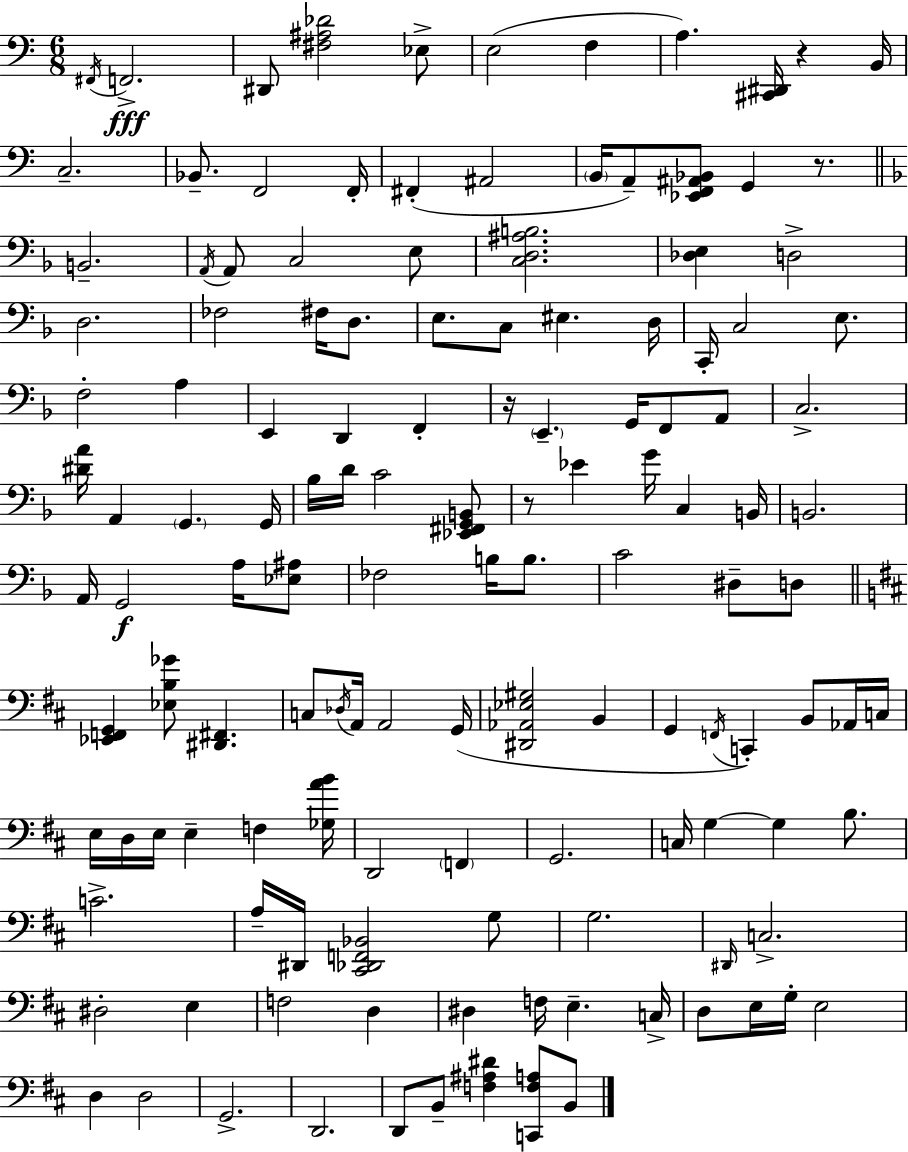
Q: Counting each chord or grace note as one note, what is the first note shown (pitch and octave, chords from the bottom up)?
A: F#2